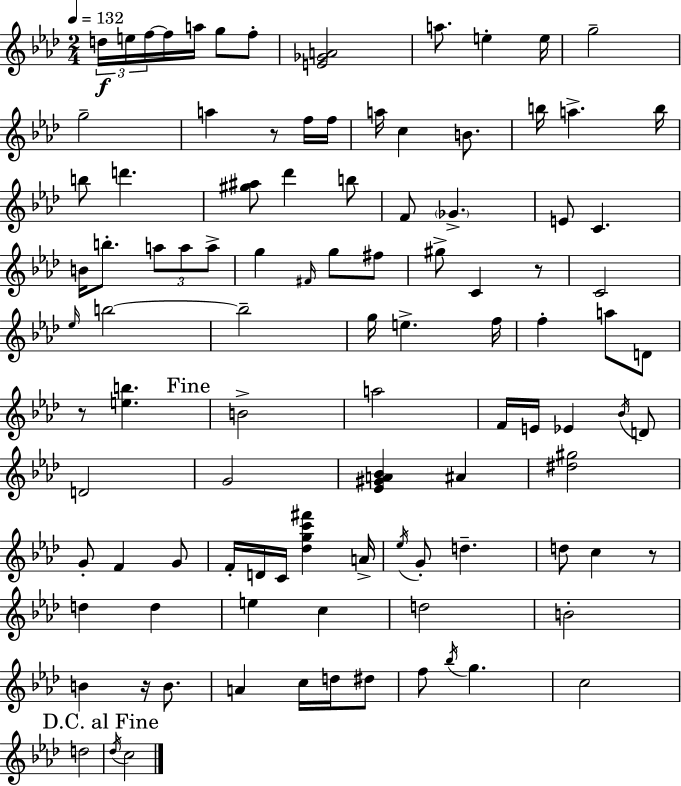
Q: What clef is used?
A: treble